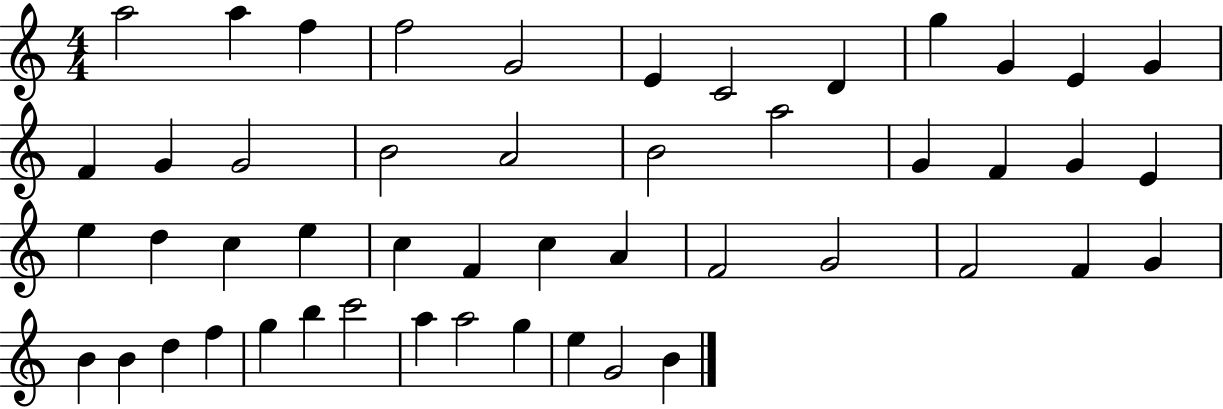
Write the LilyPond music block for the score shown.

{
  \clef treble
  \numericTimeSignature
  \time 4/4
  \key c \major
  a''2 a''4 f''4 | f''2 g'2 | e'4 c'2 d'4 | g''4 g'4 e'4 g'4 | \break f'4 g'4 g'2 | b'2 a'2 | b'2 a''2 | g'4 f'4 g'4 e'4 | \break e''4 d''4 c''4 e''4 | c''4 f'4 c''4 a'4 | f'2 g'2 | f'2 f'4 g'4 | \break b'4 b'4 d''4 f''4 | g''4 b''4 c'''2 | a''4 a''2 g''4 | e''4 g'2 b'4 | \break \bar "|."
}